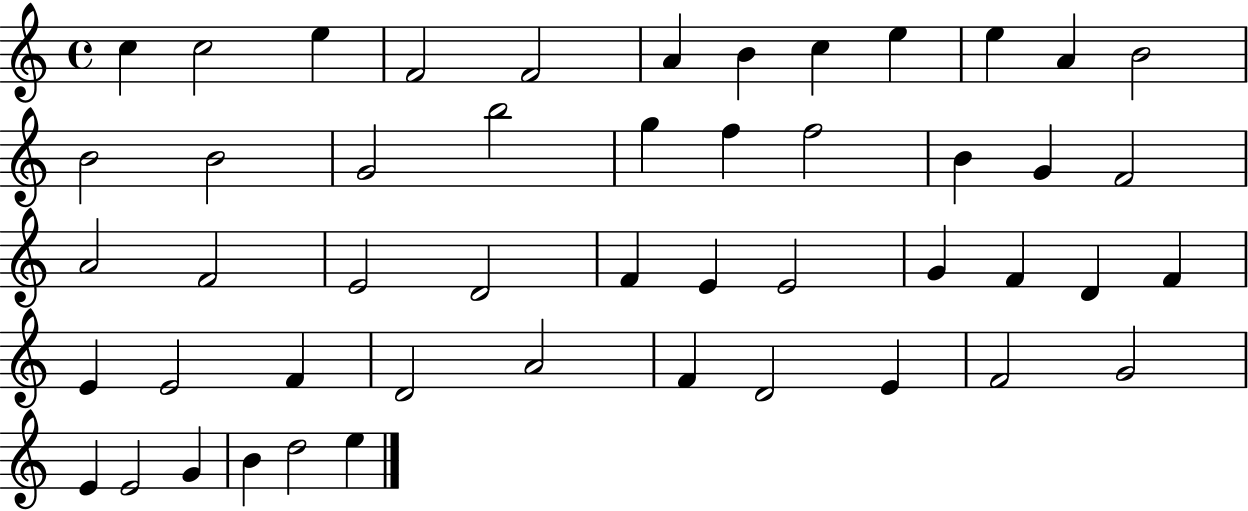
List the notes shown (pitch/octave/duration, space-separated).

C5/q C5/h E5/q F4/h F4/h A4/q B4/q C5/q E5/q E5/q A4/q B4/h B4/h B4/h G4/h B5/h G5/q F5/q F5/h B4/q G4/q F4/h A4/h F4/h E4/h D4/h F4/q E4/q E4/h G4/q F4/q D4/q F4/q E4/q E4/h F4/q D4/h A4/h F4/q D4/h E4/q F4/h G4/h E4/q E4/h G4/q B4/q D5/h E5/q